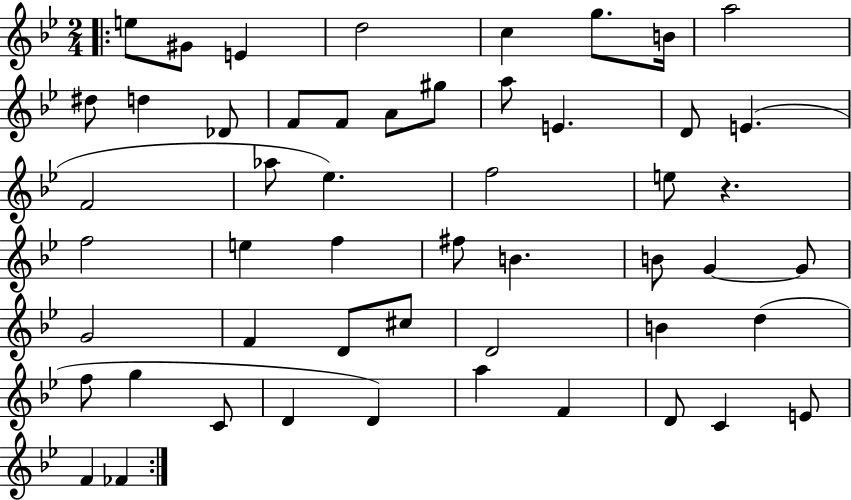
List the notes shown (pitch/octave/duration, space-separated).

E5/e G#4/e E4/q D5/h C5/q G5/e. B4/s A5/h D#5/e D5/q Db4/e F4/e F4/e A4/e G#5/e A5/e E4/q. D4/e E4/q. F4/h Ab5/e Eb5/q. F5/h E5/e R/q. F5/h E5/q F5/q F#5/e B4/q. B4/e G4/q G4/e G4/h F4/q D4/e C#5/e D4/h B4/q D5/q F5/e G5/q C4/e D4/q D4/q A5/q F4/q D4/e C4/q E4/e F4/q Fb4/q